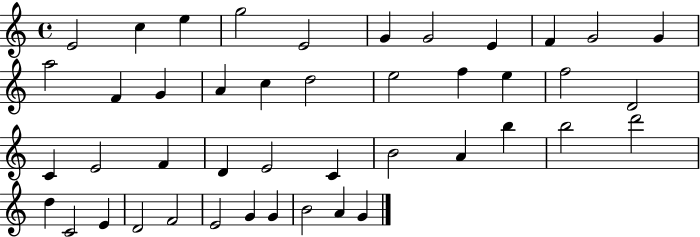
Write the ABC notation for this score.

X:1
T:
M:C
L:1/8
K:C
E4 c2 e2 | g4 E4 | G2 G4 E2 | F2 G4 G2 |
a4 F2 G2 | A2 c2 d4 | e4 f2 e2 | f4 D4 |
C2 E4 F2 | D2 E4 C2 | B4 A2 b2 | b4 d'4 |
d2 C4 E2 | D4 F4 | E4 G2 G2 | B4 A2 G2 |]